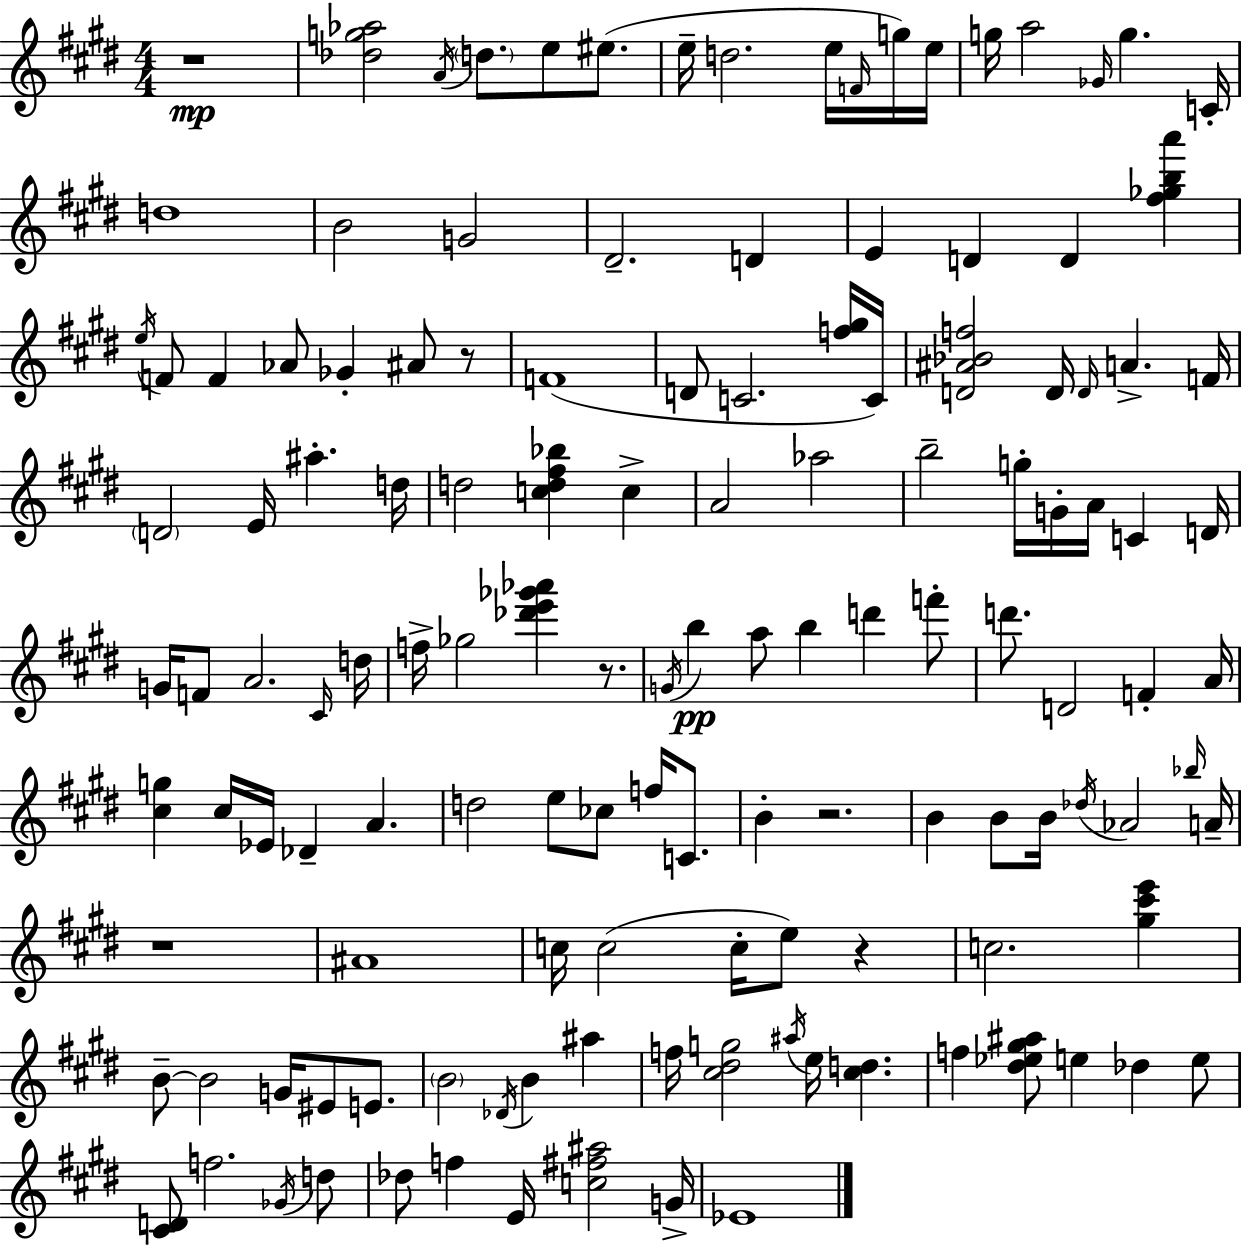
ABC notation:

X:1
T:
M:4/4
L:1/8
K:E
!mp!z8 | [_d=g_a]4 {/=A/2} =d3/2 e (^e3/2 | !tenuto!e/2 =d6 e/2 {=F/2} =g/2) e/2 | =g/2 a4 {_G/2} =g3 .=C/2 |
=d8 | B4 =G4 | !tenuto!D6 =D2 | E2 =D2 =D2 [f_gba']2 |
{/e/2} =F =F2 _A ._G2 ^A z | (=F8 | =D =C6 [=fg]/2 =C/2) | [=D^A_B=f]4 =D/2 {=D/2} !accent!=A3 =F/2 |
=D4 E/2 .^a3 =d/2 | =d4 [=c=df_b]2 !accent!=c2 | A4 _a4 | !tenuto!b4 .=g/2 .=G/2 A/2 =C2 =D/2 |
=G/2 =F A6 {C/2} =d/2 | !accent!=f/2 _g4 [_d'e'_g'_a']2 z3/2 | {/=G/2} !pp!b2 a b2 =d'2 .=f' | =d'3/2 =D4 .=F2 A/2 |
[c=g]2 c/2 _E/2 !tenuto!_D2 A3 | =d4 e _c =f/2 =C3/2 | .B2 z6 | B2 B B/2 {/_d/2} _A4 {_b/2} !tenuto!=A/2 |
z8 | ^A8 | =c/2 (=c4 .=c/2 e) z2 | =c6 [g^c'e']2 |
!tenuto!B- B4 =G/2 ^E =E3/2 | B4 {/_D/2} B2 ^a2 | =f/2 [cd=g]4 {/^a/2} e/2 [c=d]3 | =f2 [d_eg^a] =e2 _d2 =e |
[C=D] =f6 {/_G/2} =d | _d =f2 E/2 [=c^f^a]4 !accent!=G/2 | _E8 |]